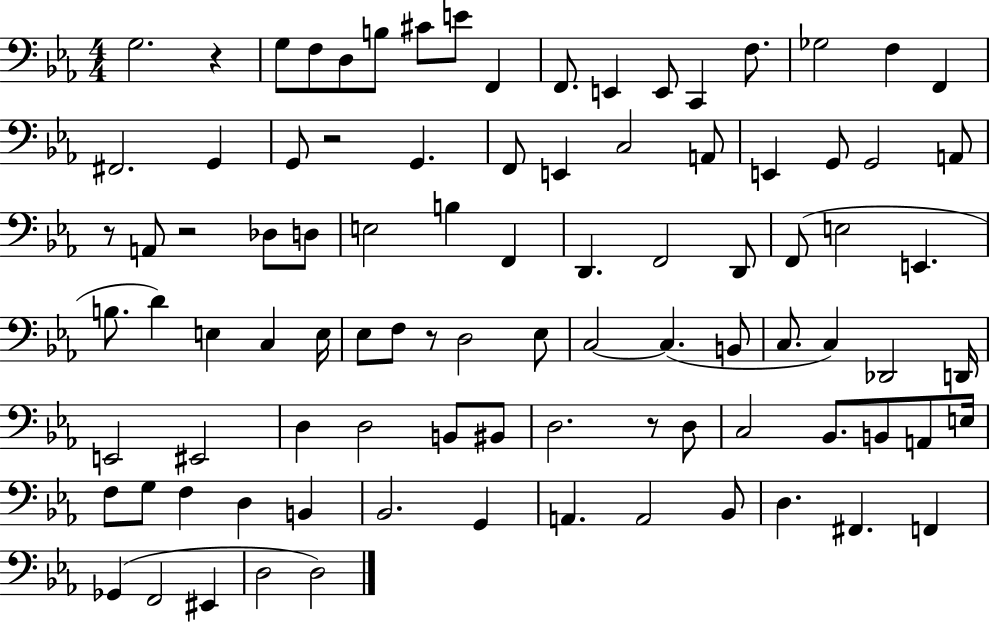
X:1
T:
M:4/4
L:1/8
K:Eb clef=bass
G,6 z2 | G, F, D, =B, ^C =E F,,2 | F,,3/2 =E,,2 =E,, C,,2 F,3/2 | _G,4 F,2 F,,2 |
^F,,6 G,,2 | G,, z4 G,,3 | F,, =E,,2 C,4 =A,, | =E,,2 G,, G,,4 =A,, |
z =A,, z4 _D, =D, | =E,4 =B,2 F,,2 | D,,3 F,,4 D,, | (F,, =E,4 =E,,3 |
=B,3/2 D2) =E,2 C,2 =E,/2 | E, F, z D,4 E, | C,4- (C,3 =B,, | C,3/2 C,2) _D,,4 =D,,/2 |
=E,,4 ^E,,4 | D,2 D,4 =B,, ^B,, | D,6 z D, | C,4 B,,3/2 =B,, =A,, =E,/2 |
F, G, F,2 D,2 =B,,2 | B,,6 G,,2 | =A,,3 =A,,4 B,, | D,3 ^F,,3 =F,,2 |
(_G,,2 F,,4 ^E,,2 | D,4 D,4) |]